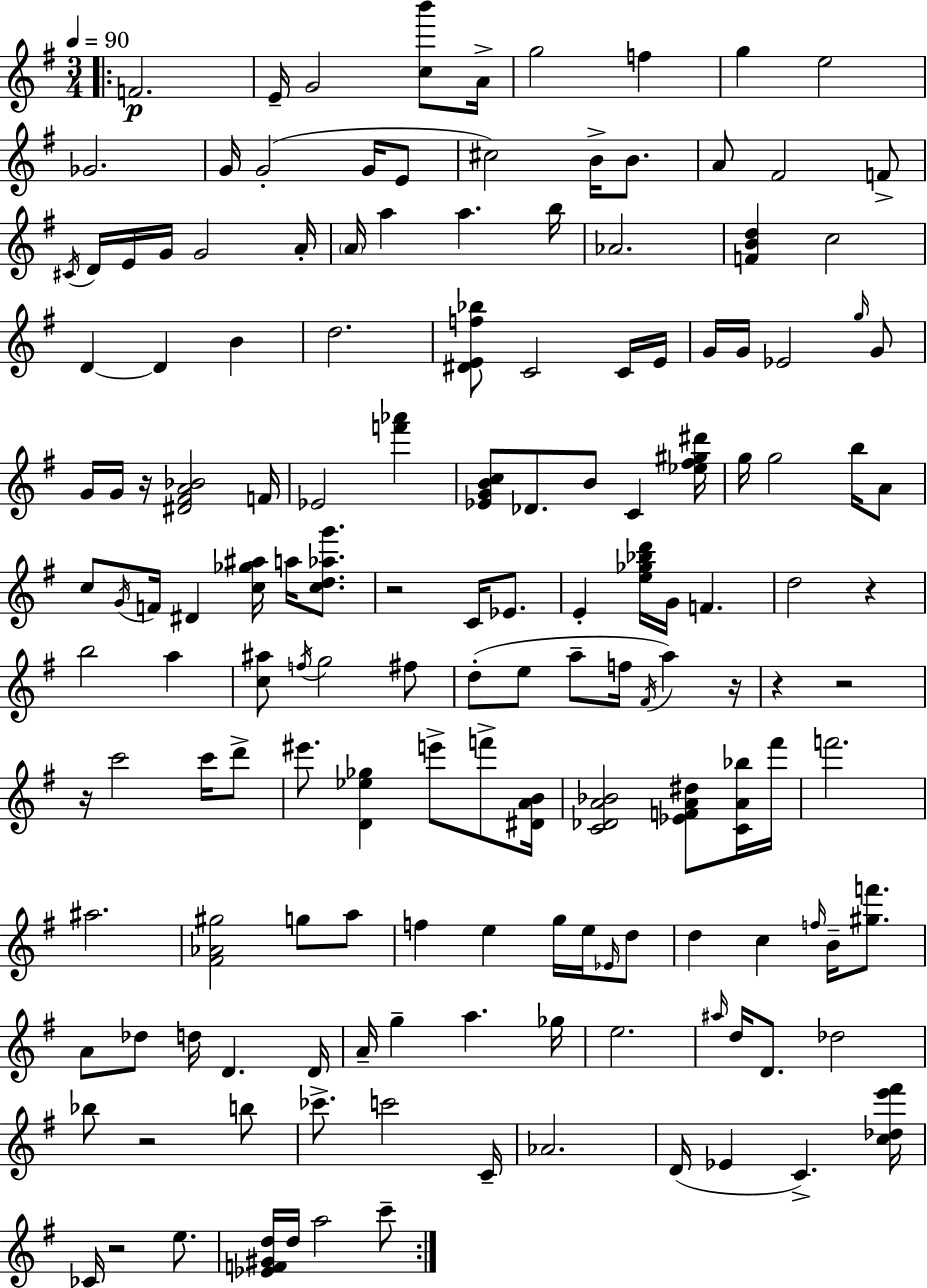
F4/h. E4/s G4/h [C5,B6]/e A4/s G5/h F5/q G5/q E5/h Gb4/h. G4/s G4/h G4/s E4/e C#5/h B4/s B4/e. A4/e F#4/h F4/e {C#4/s} D4/s E4/s G4/s G4/h A4/s A4/s A5/q A5/q. B5/s Ab4/h. [F4,B4,D5]/q C5/h D4/q D4/q B4/q D5/h. [D#4,E4,F5,Bb5]/e C4/h C4/s E4/s G4/s G4/s Eb4/h {G5/s} G4/e G4/s G4/s R/s [D#4,F#4,A4,Bb4]/h F4/s Eb4/h [F6,Ab6]/q [Eb4,G4,B4,C5]/e Db4/e. B4/e C4/q [Eb5,F#5,G#5,D#6]/s G5/s G5/h B5/s A4/e C5/e {G4/s} F4/s D#4/q [C5,Gb5,A#5]/s A5/s [C5,D5,Ab5,G6]/e. R/h C4/s Eb4/e. E4/q [E5,Gb5,Bb5,D6]/s G4/s F4/q. D5/h R/q B5/h A5/q [C5,A#5]/e {F5/s} G5/h F#5/e D5/e E5/e A5/e F5/s {F#4/s} A5/q R/s R/q R/h R/s C6/h C6/s D6/e E#6/e. [D4,Eb5,Gb5]/q E6/e F6/e [D#4,A4,B4]/s [C4,Db4,A4,Bb4]/h [Eb4,F4,A4,D#5]/e [C4,A4,Bb5]/s F#6/s F6/h. A#5/h. [F#4,Ab4,G#5]/h G5/e A5/e F5/q E5/q G5/s E5/s {Eb4/s} D5/e D5/q C5/q {F5/s} B4/s [G#5,F6]/e. A4/e Db5/e D5/s D4/q. D4/s A4/s G5/q A5/q. Gb5/s E5/h. {A#5/s} D5/s D4/e. Db5/h Bb5/e R/h B5/e Cb6/e. C6/h C4/s Ab4/h. D4/s Eb4/q C4/q. [C5,Db5,E6,F#6]/s Cb4/s R/h E5/e. [Eb4,F4,G#4,D5]/s D5/s A5/h C6/e